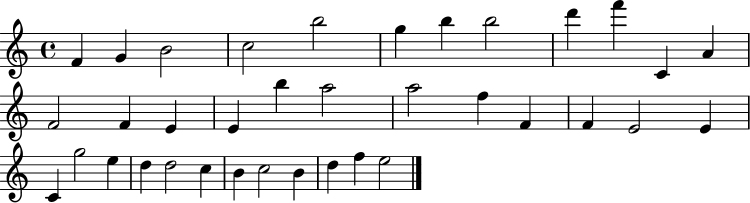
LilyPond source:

{
  \clef treble
  \time 4/4
  \defaultTimeSignature
  \key c \major
  f'4 g'4 b'2 | c''2 b''2 | g''4 b''4 b''2 | d'''4 f'''4 c'4 a'4 | \break f'2 f'4 e'4 | e'4 b''4 a''2 | a''2 f''4 f'4 | f'4 e'2 e'4 | \break c'4 g''2 e''4 | d''4 d''2 c''4 | b'4 c''2 b'4 | d''4 f''4 e''2 | \break \bar "|."
}